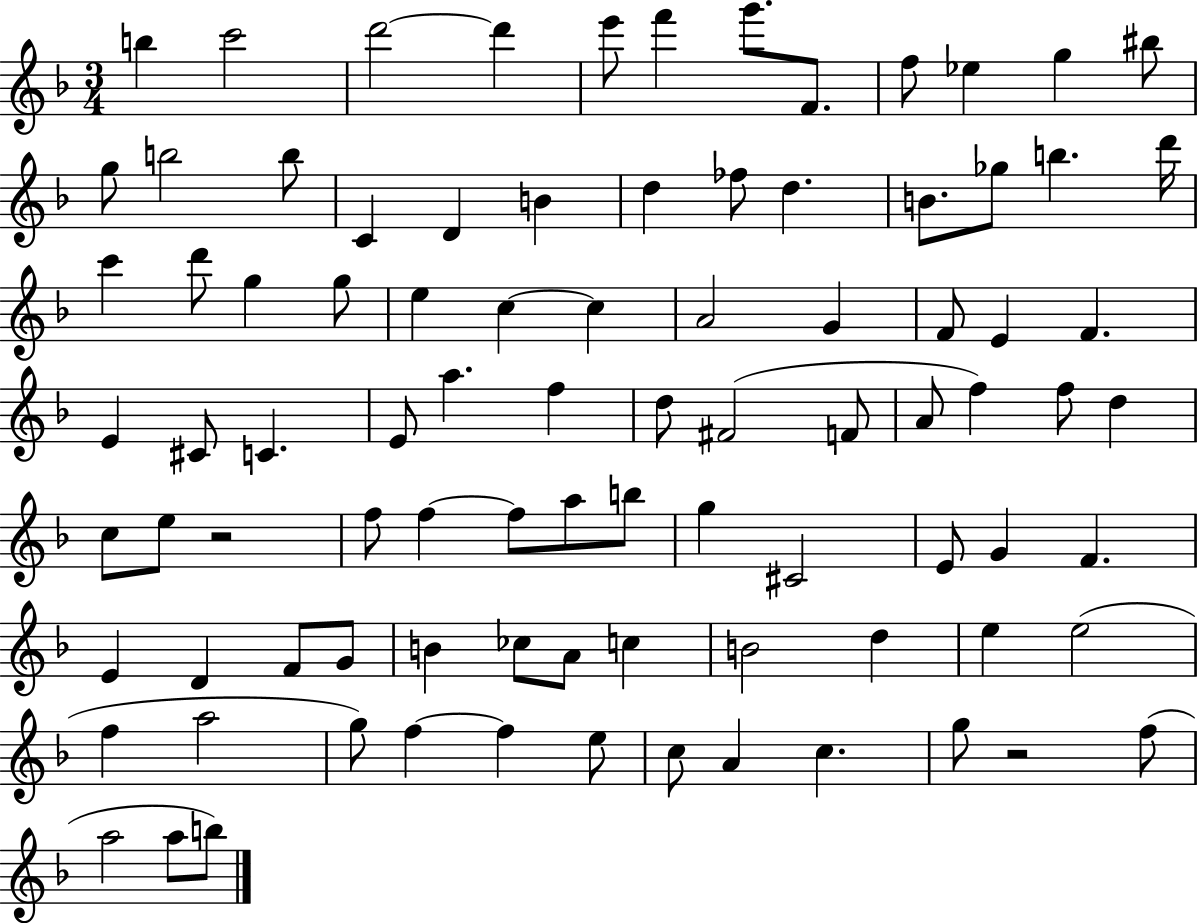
B5/q C6/h D6/h D6/q E6/e F6/q G6/e. F4/e. F5/e Eb5/q G5/q B#5/e G5/e B5/h B5/e C4/q D4/q B4/q D5/q Fb5/e D5/q. B4/e. Gb5/e B5/q. D6/s C6/q D6/e G5/q G5/e E5/q C5/q C5/q A4/h G4/q F4/e E4/q F4/q. E4/q C#4/e C4/q. E4/e A5/q. F5/q D5/e F#4/h F4/e A4/e F5/q F5/e D5/q C5/e E5/e R/h F5/e F5/q F5/e A5/e B5/e G5/q C#4/h E4/e G4/q F4/q. E4/q D4/q F4/e G4/e B4/q Cb5/e A4/e C5/q B4/h D5/q E5/q E5/h F5/q A5/h G5/e F5/q F5/q E5/e C5/e A4/q C5/q. G5/e R/h F5/e A5/h A5/e B5/e